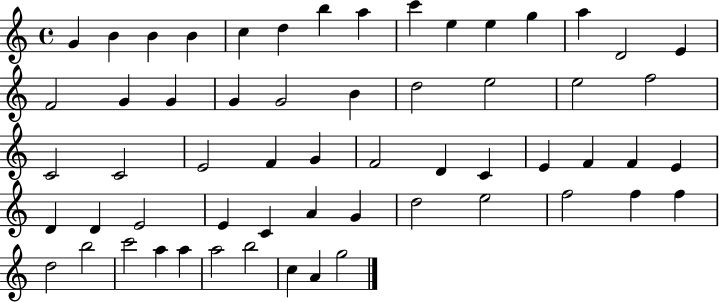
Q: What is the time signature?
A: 4/4